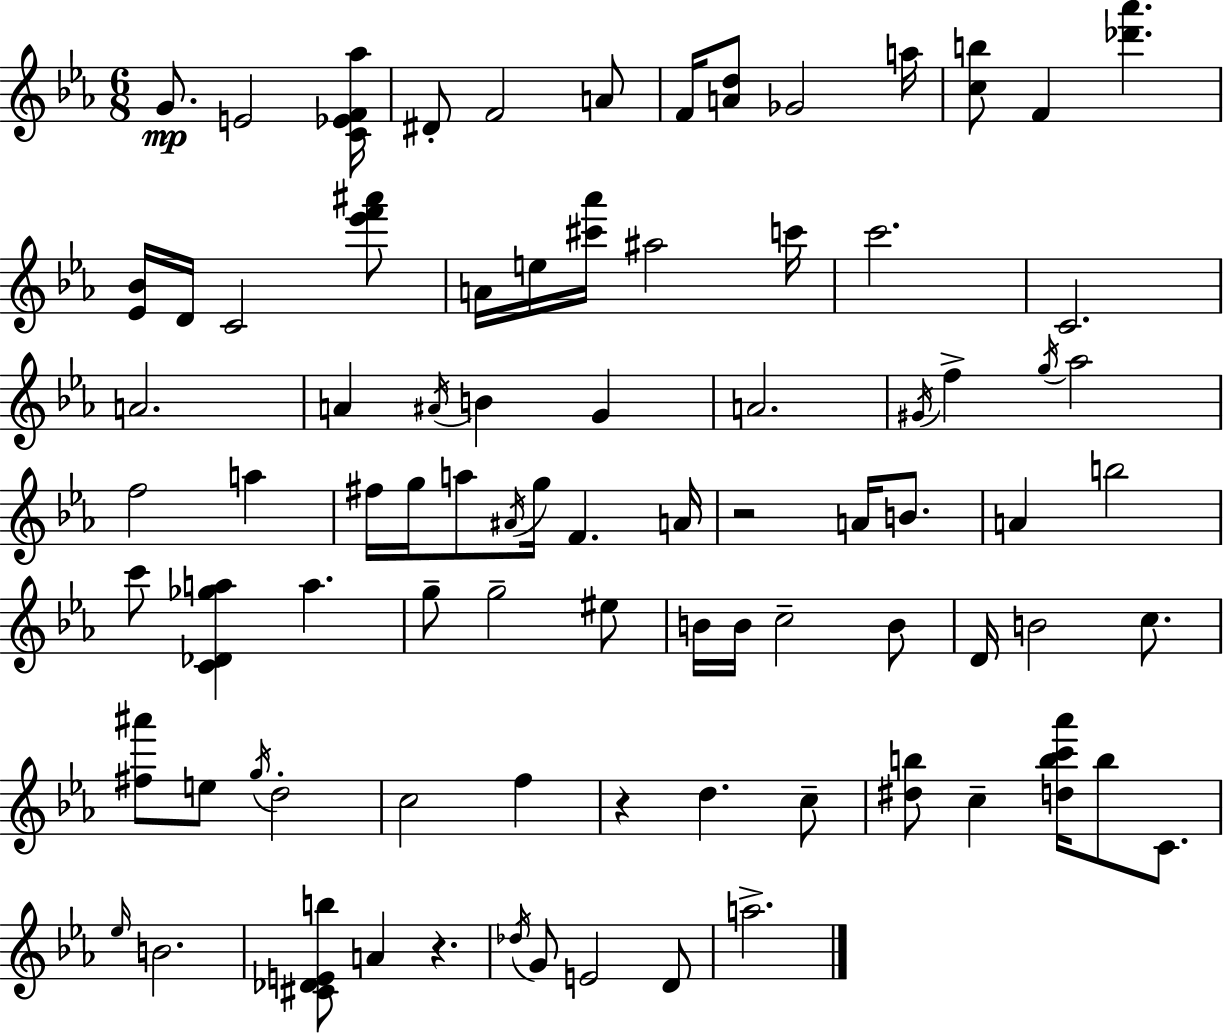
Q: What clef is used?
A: treble